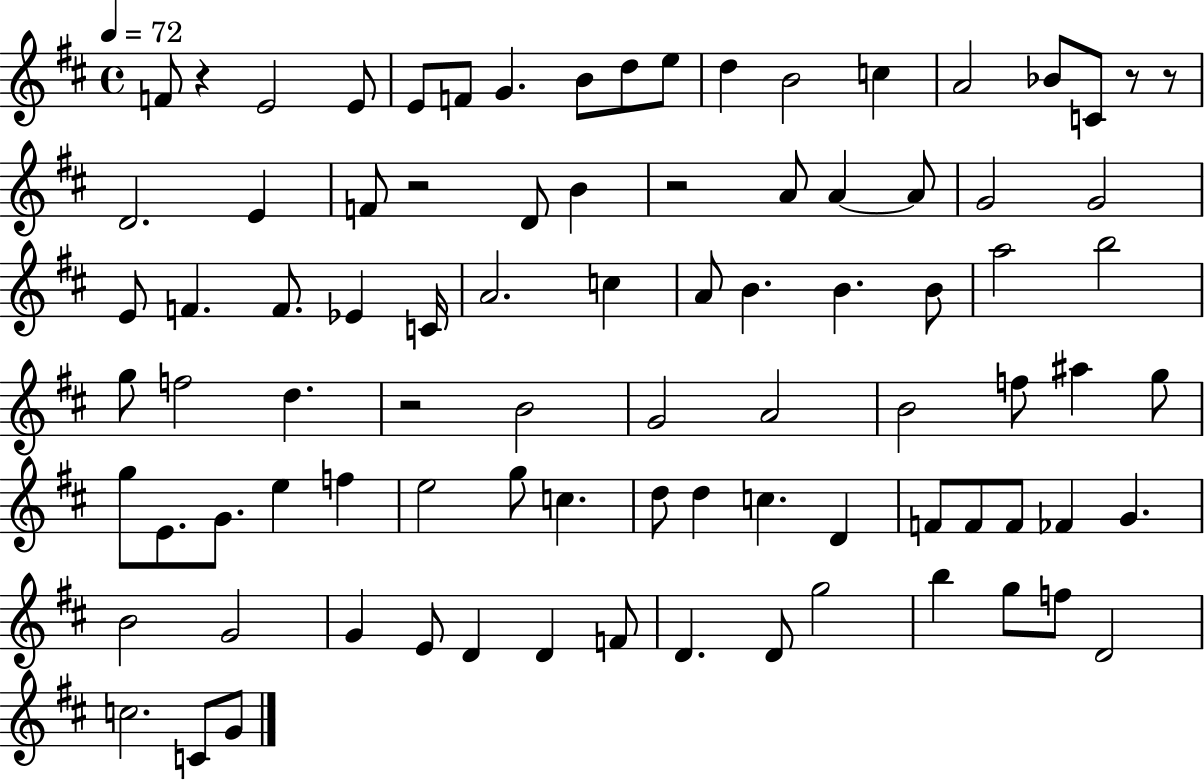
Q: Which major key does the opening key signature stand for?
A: D major